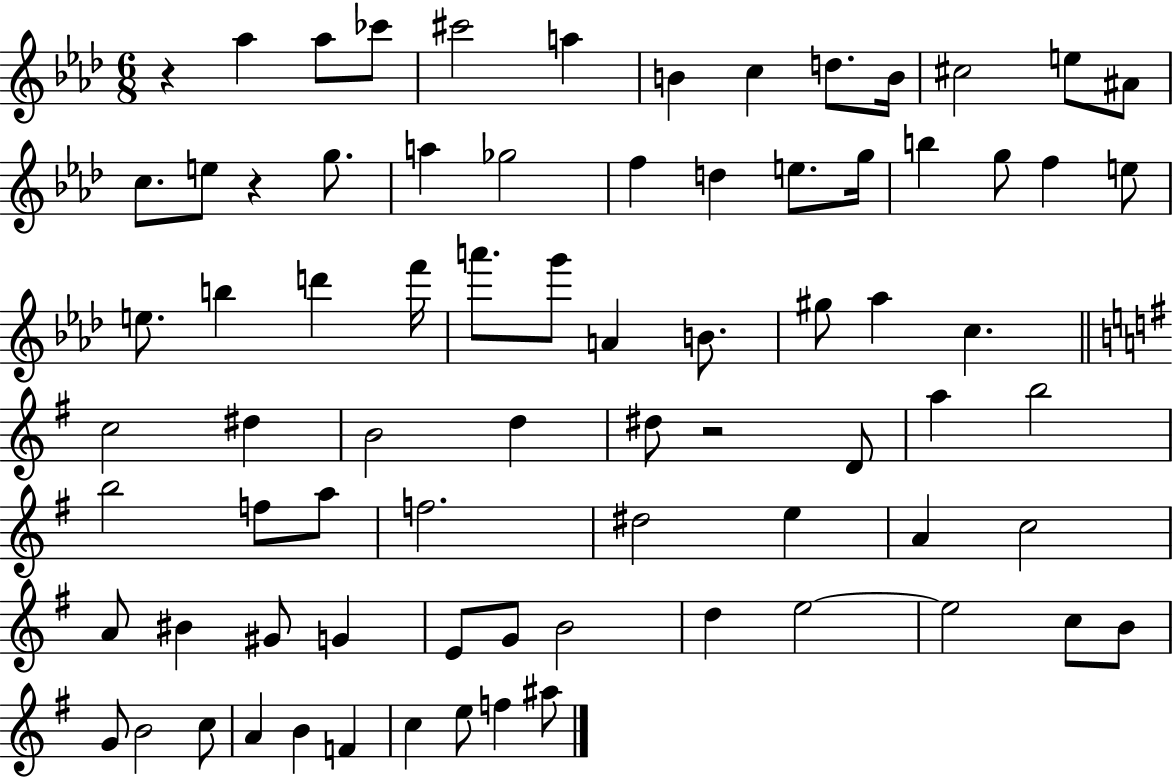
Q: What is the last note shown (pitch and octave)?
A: A#5